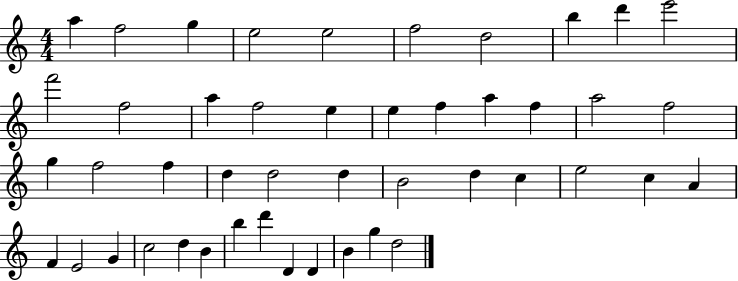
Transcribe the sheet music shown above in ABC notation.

X:1
T:
M:4/4
L:1/8
K:C
a2 f4 g2 | e4 e4 | f4 d4 | b2 d'2 e'4 |
f'4 f4 | a2 f4 e2 | e2 f2 a2 f2 | a4 f4 |
g2 f4 f2 | d2 d4 d2 | B4 d2 c2 | e4 c2 A2 |
F2 E4 G2 | c4 d2 B2 | b2 d'2 D2 D2 | B2 g2 d4 |]